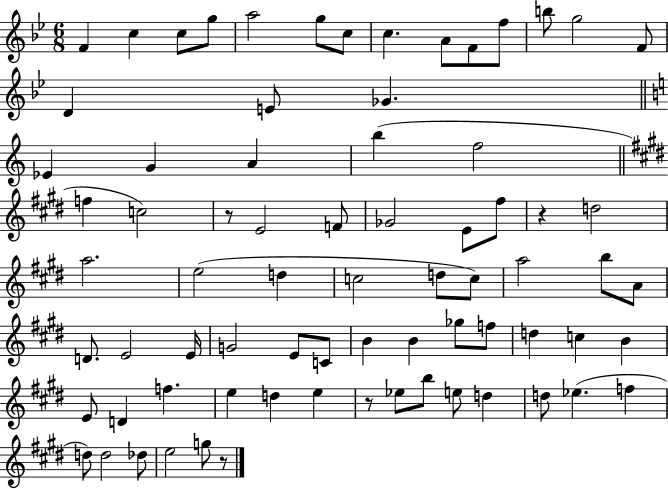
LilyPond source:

{
  \clef treble
  \numericTimeSignature
  \time 6/8
  \key bes \major
  f'4 c''4 c''8 g''8 | a''2 g''8 c''8 | c''4. a'8 f'8 f''8 | b''8 g''2 f'8 | \break d'4 e'8 ges'4. | \bar "||" \break \key c \major ees'4 g'4 a'4 | b''4( f''2 | \bar "||" \break \key e \major f''4 c''2) | r8 e'2 f'8 | ges'2 e'8 fis''8 | r4 d''2 | \break a''2. | e''2( d''4 | c''2 d''8 c''8) | a''2 b''8 a'8 | \break d'8. e'2 e'16 | g'2 e'8 c'8 | b'4 b'4 ges''8 f''8 | d''4 c''4 b'4 | \break e'8 d'4 f''4. | e''4 d''4 e''4 | r8 ees''8 b''8 e''8 d''4 | d''8 ees''4.( f''4 | \break d''8) d''2 des''8 | e''2 g''8 r8 | \bar "|."
}